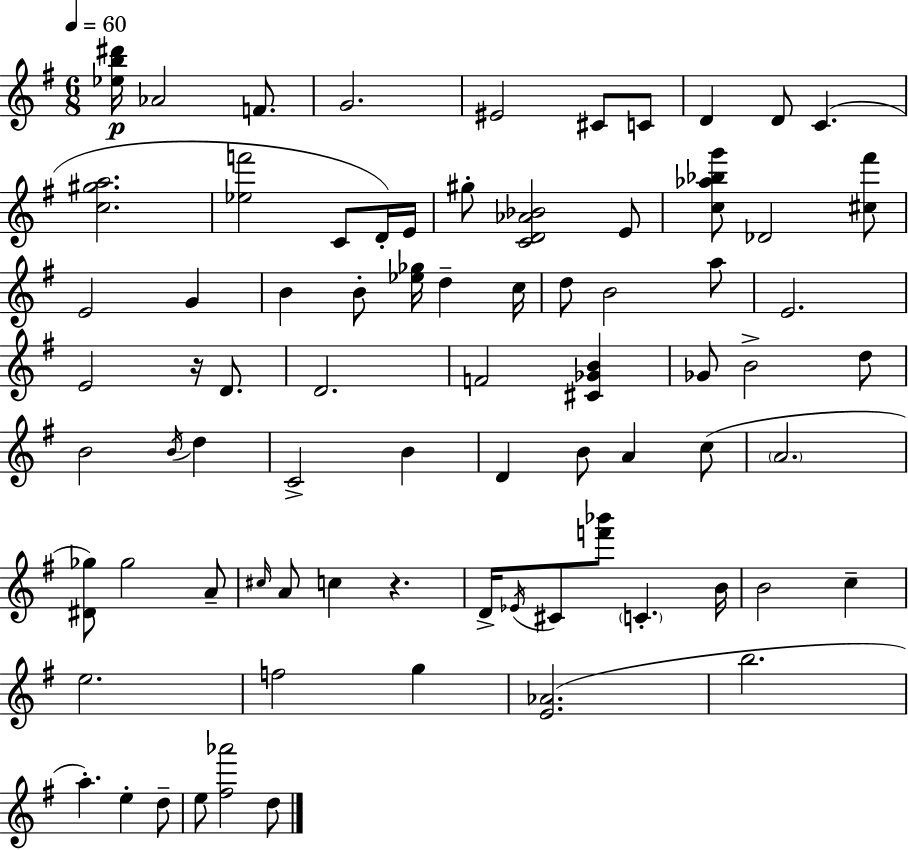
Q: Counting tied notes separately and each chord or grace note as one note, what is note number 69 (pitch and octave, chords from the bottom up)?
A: B5